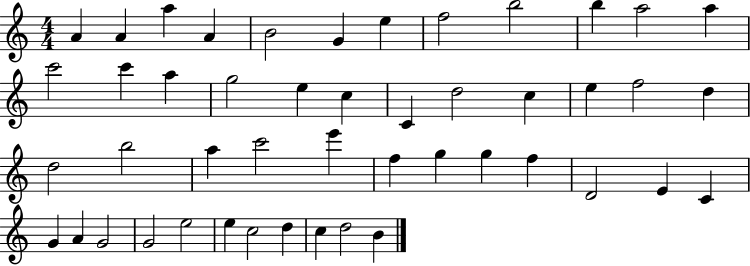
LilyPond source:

{
  \clef treble
  \numericTimeSignature
  \time 4/4
  \key c \major
  a'4 a'4 a''4 a'4 | b'2 g'4 e''4 | f''2 b''2 | b''4 a''2 a''4 | \break c'''2 c'''4 a''4 | g''2 e''4 c''4 | c'4 d''2 c''4 | e''4 f''2 d''4 | \break d''2 b''2 | a''4 c'''2 e'''4 | f''4 g''4 g''4 f''4 | d'2 e'4 c'4 | \break g'4 a'4 g'2 | g'2 e''2 | e''4 c''2 d''4 | c''4 d''2 b'4 | \break \bar "|."
}